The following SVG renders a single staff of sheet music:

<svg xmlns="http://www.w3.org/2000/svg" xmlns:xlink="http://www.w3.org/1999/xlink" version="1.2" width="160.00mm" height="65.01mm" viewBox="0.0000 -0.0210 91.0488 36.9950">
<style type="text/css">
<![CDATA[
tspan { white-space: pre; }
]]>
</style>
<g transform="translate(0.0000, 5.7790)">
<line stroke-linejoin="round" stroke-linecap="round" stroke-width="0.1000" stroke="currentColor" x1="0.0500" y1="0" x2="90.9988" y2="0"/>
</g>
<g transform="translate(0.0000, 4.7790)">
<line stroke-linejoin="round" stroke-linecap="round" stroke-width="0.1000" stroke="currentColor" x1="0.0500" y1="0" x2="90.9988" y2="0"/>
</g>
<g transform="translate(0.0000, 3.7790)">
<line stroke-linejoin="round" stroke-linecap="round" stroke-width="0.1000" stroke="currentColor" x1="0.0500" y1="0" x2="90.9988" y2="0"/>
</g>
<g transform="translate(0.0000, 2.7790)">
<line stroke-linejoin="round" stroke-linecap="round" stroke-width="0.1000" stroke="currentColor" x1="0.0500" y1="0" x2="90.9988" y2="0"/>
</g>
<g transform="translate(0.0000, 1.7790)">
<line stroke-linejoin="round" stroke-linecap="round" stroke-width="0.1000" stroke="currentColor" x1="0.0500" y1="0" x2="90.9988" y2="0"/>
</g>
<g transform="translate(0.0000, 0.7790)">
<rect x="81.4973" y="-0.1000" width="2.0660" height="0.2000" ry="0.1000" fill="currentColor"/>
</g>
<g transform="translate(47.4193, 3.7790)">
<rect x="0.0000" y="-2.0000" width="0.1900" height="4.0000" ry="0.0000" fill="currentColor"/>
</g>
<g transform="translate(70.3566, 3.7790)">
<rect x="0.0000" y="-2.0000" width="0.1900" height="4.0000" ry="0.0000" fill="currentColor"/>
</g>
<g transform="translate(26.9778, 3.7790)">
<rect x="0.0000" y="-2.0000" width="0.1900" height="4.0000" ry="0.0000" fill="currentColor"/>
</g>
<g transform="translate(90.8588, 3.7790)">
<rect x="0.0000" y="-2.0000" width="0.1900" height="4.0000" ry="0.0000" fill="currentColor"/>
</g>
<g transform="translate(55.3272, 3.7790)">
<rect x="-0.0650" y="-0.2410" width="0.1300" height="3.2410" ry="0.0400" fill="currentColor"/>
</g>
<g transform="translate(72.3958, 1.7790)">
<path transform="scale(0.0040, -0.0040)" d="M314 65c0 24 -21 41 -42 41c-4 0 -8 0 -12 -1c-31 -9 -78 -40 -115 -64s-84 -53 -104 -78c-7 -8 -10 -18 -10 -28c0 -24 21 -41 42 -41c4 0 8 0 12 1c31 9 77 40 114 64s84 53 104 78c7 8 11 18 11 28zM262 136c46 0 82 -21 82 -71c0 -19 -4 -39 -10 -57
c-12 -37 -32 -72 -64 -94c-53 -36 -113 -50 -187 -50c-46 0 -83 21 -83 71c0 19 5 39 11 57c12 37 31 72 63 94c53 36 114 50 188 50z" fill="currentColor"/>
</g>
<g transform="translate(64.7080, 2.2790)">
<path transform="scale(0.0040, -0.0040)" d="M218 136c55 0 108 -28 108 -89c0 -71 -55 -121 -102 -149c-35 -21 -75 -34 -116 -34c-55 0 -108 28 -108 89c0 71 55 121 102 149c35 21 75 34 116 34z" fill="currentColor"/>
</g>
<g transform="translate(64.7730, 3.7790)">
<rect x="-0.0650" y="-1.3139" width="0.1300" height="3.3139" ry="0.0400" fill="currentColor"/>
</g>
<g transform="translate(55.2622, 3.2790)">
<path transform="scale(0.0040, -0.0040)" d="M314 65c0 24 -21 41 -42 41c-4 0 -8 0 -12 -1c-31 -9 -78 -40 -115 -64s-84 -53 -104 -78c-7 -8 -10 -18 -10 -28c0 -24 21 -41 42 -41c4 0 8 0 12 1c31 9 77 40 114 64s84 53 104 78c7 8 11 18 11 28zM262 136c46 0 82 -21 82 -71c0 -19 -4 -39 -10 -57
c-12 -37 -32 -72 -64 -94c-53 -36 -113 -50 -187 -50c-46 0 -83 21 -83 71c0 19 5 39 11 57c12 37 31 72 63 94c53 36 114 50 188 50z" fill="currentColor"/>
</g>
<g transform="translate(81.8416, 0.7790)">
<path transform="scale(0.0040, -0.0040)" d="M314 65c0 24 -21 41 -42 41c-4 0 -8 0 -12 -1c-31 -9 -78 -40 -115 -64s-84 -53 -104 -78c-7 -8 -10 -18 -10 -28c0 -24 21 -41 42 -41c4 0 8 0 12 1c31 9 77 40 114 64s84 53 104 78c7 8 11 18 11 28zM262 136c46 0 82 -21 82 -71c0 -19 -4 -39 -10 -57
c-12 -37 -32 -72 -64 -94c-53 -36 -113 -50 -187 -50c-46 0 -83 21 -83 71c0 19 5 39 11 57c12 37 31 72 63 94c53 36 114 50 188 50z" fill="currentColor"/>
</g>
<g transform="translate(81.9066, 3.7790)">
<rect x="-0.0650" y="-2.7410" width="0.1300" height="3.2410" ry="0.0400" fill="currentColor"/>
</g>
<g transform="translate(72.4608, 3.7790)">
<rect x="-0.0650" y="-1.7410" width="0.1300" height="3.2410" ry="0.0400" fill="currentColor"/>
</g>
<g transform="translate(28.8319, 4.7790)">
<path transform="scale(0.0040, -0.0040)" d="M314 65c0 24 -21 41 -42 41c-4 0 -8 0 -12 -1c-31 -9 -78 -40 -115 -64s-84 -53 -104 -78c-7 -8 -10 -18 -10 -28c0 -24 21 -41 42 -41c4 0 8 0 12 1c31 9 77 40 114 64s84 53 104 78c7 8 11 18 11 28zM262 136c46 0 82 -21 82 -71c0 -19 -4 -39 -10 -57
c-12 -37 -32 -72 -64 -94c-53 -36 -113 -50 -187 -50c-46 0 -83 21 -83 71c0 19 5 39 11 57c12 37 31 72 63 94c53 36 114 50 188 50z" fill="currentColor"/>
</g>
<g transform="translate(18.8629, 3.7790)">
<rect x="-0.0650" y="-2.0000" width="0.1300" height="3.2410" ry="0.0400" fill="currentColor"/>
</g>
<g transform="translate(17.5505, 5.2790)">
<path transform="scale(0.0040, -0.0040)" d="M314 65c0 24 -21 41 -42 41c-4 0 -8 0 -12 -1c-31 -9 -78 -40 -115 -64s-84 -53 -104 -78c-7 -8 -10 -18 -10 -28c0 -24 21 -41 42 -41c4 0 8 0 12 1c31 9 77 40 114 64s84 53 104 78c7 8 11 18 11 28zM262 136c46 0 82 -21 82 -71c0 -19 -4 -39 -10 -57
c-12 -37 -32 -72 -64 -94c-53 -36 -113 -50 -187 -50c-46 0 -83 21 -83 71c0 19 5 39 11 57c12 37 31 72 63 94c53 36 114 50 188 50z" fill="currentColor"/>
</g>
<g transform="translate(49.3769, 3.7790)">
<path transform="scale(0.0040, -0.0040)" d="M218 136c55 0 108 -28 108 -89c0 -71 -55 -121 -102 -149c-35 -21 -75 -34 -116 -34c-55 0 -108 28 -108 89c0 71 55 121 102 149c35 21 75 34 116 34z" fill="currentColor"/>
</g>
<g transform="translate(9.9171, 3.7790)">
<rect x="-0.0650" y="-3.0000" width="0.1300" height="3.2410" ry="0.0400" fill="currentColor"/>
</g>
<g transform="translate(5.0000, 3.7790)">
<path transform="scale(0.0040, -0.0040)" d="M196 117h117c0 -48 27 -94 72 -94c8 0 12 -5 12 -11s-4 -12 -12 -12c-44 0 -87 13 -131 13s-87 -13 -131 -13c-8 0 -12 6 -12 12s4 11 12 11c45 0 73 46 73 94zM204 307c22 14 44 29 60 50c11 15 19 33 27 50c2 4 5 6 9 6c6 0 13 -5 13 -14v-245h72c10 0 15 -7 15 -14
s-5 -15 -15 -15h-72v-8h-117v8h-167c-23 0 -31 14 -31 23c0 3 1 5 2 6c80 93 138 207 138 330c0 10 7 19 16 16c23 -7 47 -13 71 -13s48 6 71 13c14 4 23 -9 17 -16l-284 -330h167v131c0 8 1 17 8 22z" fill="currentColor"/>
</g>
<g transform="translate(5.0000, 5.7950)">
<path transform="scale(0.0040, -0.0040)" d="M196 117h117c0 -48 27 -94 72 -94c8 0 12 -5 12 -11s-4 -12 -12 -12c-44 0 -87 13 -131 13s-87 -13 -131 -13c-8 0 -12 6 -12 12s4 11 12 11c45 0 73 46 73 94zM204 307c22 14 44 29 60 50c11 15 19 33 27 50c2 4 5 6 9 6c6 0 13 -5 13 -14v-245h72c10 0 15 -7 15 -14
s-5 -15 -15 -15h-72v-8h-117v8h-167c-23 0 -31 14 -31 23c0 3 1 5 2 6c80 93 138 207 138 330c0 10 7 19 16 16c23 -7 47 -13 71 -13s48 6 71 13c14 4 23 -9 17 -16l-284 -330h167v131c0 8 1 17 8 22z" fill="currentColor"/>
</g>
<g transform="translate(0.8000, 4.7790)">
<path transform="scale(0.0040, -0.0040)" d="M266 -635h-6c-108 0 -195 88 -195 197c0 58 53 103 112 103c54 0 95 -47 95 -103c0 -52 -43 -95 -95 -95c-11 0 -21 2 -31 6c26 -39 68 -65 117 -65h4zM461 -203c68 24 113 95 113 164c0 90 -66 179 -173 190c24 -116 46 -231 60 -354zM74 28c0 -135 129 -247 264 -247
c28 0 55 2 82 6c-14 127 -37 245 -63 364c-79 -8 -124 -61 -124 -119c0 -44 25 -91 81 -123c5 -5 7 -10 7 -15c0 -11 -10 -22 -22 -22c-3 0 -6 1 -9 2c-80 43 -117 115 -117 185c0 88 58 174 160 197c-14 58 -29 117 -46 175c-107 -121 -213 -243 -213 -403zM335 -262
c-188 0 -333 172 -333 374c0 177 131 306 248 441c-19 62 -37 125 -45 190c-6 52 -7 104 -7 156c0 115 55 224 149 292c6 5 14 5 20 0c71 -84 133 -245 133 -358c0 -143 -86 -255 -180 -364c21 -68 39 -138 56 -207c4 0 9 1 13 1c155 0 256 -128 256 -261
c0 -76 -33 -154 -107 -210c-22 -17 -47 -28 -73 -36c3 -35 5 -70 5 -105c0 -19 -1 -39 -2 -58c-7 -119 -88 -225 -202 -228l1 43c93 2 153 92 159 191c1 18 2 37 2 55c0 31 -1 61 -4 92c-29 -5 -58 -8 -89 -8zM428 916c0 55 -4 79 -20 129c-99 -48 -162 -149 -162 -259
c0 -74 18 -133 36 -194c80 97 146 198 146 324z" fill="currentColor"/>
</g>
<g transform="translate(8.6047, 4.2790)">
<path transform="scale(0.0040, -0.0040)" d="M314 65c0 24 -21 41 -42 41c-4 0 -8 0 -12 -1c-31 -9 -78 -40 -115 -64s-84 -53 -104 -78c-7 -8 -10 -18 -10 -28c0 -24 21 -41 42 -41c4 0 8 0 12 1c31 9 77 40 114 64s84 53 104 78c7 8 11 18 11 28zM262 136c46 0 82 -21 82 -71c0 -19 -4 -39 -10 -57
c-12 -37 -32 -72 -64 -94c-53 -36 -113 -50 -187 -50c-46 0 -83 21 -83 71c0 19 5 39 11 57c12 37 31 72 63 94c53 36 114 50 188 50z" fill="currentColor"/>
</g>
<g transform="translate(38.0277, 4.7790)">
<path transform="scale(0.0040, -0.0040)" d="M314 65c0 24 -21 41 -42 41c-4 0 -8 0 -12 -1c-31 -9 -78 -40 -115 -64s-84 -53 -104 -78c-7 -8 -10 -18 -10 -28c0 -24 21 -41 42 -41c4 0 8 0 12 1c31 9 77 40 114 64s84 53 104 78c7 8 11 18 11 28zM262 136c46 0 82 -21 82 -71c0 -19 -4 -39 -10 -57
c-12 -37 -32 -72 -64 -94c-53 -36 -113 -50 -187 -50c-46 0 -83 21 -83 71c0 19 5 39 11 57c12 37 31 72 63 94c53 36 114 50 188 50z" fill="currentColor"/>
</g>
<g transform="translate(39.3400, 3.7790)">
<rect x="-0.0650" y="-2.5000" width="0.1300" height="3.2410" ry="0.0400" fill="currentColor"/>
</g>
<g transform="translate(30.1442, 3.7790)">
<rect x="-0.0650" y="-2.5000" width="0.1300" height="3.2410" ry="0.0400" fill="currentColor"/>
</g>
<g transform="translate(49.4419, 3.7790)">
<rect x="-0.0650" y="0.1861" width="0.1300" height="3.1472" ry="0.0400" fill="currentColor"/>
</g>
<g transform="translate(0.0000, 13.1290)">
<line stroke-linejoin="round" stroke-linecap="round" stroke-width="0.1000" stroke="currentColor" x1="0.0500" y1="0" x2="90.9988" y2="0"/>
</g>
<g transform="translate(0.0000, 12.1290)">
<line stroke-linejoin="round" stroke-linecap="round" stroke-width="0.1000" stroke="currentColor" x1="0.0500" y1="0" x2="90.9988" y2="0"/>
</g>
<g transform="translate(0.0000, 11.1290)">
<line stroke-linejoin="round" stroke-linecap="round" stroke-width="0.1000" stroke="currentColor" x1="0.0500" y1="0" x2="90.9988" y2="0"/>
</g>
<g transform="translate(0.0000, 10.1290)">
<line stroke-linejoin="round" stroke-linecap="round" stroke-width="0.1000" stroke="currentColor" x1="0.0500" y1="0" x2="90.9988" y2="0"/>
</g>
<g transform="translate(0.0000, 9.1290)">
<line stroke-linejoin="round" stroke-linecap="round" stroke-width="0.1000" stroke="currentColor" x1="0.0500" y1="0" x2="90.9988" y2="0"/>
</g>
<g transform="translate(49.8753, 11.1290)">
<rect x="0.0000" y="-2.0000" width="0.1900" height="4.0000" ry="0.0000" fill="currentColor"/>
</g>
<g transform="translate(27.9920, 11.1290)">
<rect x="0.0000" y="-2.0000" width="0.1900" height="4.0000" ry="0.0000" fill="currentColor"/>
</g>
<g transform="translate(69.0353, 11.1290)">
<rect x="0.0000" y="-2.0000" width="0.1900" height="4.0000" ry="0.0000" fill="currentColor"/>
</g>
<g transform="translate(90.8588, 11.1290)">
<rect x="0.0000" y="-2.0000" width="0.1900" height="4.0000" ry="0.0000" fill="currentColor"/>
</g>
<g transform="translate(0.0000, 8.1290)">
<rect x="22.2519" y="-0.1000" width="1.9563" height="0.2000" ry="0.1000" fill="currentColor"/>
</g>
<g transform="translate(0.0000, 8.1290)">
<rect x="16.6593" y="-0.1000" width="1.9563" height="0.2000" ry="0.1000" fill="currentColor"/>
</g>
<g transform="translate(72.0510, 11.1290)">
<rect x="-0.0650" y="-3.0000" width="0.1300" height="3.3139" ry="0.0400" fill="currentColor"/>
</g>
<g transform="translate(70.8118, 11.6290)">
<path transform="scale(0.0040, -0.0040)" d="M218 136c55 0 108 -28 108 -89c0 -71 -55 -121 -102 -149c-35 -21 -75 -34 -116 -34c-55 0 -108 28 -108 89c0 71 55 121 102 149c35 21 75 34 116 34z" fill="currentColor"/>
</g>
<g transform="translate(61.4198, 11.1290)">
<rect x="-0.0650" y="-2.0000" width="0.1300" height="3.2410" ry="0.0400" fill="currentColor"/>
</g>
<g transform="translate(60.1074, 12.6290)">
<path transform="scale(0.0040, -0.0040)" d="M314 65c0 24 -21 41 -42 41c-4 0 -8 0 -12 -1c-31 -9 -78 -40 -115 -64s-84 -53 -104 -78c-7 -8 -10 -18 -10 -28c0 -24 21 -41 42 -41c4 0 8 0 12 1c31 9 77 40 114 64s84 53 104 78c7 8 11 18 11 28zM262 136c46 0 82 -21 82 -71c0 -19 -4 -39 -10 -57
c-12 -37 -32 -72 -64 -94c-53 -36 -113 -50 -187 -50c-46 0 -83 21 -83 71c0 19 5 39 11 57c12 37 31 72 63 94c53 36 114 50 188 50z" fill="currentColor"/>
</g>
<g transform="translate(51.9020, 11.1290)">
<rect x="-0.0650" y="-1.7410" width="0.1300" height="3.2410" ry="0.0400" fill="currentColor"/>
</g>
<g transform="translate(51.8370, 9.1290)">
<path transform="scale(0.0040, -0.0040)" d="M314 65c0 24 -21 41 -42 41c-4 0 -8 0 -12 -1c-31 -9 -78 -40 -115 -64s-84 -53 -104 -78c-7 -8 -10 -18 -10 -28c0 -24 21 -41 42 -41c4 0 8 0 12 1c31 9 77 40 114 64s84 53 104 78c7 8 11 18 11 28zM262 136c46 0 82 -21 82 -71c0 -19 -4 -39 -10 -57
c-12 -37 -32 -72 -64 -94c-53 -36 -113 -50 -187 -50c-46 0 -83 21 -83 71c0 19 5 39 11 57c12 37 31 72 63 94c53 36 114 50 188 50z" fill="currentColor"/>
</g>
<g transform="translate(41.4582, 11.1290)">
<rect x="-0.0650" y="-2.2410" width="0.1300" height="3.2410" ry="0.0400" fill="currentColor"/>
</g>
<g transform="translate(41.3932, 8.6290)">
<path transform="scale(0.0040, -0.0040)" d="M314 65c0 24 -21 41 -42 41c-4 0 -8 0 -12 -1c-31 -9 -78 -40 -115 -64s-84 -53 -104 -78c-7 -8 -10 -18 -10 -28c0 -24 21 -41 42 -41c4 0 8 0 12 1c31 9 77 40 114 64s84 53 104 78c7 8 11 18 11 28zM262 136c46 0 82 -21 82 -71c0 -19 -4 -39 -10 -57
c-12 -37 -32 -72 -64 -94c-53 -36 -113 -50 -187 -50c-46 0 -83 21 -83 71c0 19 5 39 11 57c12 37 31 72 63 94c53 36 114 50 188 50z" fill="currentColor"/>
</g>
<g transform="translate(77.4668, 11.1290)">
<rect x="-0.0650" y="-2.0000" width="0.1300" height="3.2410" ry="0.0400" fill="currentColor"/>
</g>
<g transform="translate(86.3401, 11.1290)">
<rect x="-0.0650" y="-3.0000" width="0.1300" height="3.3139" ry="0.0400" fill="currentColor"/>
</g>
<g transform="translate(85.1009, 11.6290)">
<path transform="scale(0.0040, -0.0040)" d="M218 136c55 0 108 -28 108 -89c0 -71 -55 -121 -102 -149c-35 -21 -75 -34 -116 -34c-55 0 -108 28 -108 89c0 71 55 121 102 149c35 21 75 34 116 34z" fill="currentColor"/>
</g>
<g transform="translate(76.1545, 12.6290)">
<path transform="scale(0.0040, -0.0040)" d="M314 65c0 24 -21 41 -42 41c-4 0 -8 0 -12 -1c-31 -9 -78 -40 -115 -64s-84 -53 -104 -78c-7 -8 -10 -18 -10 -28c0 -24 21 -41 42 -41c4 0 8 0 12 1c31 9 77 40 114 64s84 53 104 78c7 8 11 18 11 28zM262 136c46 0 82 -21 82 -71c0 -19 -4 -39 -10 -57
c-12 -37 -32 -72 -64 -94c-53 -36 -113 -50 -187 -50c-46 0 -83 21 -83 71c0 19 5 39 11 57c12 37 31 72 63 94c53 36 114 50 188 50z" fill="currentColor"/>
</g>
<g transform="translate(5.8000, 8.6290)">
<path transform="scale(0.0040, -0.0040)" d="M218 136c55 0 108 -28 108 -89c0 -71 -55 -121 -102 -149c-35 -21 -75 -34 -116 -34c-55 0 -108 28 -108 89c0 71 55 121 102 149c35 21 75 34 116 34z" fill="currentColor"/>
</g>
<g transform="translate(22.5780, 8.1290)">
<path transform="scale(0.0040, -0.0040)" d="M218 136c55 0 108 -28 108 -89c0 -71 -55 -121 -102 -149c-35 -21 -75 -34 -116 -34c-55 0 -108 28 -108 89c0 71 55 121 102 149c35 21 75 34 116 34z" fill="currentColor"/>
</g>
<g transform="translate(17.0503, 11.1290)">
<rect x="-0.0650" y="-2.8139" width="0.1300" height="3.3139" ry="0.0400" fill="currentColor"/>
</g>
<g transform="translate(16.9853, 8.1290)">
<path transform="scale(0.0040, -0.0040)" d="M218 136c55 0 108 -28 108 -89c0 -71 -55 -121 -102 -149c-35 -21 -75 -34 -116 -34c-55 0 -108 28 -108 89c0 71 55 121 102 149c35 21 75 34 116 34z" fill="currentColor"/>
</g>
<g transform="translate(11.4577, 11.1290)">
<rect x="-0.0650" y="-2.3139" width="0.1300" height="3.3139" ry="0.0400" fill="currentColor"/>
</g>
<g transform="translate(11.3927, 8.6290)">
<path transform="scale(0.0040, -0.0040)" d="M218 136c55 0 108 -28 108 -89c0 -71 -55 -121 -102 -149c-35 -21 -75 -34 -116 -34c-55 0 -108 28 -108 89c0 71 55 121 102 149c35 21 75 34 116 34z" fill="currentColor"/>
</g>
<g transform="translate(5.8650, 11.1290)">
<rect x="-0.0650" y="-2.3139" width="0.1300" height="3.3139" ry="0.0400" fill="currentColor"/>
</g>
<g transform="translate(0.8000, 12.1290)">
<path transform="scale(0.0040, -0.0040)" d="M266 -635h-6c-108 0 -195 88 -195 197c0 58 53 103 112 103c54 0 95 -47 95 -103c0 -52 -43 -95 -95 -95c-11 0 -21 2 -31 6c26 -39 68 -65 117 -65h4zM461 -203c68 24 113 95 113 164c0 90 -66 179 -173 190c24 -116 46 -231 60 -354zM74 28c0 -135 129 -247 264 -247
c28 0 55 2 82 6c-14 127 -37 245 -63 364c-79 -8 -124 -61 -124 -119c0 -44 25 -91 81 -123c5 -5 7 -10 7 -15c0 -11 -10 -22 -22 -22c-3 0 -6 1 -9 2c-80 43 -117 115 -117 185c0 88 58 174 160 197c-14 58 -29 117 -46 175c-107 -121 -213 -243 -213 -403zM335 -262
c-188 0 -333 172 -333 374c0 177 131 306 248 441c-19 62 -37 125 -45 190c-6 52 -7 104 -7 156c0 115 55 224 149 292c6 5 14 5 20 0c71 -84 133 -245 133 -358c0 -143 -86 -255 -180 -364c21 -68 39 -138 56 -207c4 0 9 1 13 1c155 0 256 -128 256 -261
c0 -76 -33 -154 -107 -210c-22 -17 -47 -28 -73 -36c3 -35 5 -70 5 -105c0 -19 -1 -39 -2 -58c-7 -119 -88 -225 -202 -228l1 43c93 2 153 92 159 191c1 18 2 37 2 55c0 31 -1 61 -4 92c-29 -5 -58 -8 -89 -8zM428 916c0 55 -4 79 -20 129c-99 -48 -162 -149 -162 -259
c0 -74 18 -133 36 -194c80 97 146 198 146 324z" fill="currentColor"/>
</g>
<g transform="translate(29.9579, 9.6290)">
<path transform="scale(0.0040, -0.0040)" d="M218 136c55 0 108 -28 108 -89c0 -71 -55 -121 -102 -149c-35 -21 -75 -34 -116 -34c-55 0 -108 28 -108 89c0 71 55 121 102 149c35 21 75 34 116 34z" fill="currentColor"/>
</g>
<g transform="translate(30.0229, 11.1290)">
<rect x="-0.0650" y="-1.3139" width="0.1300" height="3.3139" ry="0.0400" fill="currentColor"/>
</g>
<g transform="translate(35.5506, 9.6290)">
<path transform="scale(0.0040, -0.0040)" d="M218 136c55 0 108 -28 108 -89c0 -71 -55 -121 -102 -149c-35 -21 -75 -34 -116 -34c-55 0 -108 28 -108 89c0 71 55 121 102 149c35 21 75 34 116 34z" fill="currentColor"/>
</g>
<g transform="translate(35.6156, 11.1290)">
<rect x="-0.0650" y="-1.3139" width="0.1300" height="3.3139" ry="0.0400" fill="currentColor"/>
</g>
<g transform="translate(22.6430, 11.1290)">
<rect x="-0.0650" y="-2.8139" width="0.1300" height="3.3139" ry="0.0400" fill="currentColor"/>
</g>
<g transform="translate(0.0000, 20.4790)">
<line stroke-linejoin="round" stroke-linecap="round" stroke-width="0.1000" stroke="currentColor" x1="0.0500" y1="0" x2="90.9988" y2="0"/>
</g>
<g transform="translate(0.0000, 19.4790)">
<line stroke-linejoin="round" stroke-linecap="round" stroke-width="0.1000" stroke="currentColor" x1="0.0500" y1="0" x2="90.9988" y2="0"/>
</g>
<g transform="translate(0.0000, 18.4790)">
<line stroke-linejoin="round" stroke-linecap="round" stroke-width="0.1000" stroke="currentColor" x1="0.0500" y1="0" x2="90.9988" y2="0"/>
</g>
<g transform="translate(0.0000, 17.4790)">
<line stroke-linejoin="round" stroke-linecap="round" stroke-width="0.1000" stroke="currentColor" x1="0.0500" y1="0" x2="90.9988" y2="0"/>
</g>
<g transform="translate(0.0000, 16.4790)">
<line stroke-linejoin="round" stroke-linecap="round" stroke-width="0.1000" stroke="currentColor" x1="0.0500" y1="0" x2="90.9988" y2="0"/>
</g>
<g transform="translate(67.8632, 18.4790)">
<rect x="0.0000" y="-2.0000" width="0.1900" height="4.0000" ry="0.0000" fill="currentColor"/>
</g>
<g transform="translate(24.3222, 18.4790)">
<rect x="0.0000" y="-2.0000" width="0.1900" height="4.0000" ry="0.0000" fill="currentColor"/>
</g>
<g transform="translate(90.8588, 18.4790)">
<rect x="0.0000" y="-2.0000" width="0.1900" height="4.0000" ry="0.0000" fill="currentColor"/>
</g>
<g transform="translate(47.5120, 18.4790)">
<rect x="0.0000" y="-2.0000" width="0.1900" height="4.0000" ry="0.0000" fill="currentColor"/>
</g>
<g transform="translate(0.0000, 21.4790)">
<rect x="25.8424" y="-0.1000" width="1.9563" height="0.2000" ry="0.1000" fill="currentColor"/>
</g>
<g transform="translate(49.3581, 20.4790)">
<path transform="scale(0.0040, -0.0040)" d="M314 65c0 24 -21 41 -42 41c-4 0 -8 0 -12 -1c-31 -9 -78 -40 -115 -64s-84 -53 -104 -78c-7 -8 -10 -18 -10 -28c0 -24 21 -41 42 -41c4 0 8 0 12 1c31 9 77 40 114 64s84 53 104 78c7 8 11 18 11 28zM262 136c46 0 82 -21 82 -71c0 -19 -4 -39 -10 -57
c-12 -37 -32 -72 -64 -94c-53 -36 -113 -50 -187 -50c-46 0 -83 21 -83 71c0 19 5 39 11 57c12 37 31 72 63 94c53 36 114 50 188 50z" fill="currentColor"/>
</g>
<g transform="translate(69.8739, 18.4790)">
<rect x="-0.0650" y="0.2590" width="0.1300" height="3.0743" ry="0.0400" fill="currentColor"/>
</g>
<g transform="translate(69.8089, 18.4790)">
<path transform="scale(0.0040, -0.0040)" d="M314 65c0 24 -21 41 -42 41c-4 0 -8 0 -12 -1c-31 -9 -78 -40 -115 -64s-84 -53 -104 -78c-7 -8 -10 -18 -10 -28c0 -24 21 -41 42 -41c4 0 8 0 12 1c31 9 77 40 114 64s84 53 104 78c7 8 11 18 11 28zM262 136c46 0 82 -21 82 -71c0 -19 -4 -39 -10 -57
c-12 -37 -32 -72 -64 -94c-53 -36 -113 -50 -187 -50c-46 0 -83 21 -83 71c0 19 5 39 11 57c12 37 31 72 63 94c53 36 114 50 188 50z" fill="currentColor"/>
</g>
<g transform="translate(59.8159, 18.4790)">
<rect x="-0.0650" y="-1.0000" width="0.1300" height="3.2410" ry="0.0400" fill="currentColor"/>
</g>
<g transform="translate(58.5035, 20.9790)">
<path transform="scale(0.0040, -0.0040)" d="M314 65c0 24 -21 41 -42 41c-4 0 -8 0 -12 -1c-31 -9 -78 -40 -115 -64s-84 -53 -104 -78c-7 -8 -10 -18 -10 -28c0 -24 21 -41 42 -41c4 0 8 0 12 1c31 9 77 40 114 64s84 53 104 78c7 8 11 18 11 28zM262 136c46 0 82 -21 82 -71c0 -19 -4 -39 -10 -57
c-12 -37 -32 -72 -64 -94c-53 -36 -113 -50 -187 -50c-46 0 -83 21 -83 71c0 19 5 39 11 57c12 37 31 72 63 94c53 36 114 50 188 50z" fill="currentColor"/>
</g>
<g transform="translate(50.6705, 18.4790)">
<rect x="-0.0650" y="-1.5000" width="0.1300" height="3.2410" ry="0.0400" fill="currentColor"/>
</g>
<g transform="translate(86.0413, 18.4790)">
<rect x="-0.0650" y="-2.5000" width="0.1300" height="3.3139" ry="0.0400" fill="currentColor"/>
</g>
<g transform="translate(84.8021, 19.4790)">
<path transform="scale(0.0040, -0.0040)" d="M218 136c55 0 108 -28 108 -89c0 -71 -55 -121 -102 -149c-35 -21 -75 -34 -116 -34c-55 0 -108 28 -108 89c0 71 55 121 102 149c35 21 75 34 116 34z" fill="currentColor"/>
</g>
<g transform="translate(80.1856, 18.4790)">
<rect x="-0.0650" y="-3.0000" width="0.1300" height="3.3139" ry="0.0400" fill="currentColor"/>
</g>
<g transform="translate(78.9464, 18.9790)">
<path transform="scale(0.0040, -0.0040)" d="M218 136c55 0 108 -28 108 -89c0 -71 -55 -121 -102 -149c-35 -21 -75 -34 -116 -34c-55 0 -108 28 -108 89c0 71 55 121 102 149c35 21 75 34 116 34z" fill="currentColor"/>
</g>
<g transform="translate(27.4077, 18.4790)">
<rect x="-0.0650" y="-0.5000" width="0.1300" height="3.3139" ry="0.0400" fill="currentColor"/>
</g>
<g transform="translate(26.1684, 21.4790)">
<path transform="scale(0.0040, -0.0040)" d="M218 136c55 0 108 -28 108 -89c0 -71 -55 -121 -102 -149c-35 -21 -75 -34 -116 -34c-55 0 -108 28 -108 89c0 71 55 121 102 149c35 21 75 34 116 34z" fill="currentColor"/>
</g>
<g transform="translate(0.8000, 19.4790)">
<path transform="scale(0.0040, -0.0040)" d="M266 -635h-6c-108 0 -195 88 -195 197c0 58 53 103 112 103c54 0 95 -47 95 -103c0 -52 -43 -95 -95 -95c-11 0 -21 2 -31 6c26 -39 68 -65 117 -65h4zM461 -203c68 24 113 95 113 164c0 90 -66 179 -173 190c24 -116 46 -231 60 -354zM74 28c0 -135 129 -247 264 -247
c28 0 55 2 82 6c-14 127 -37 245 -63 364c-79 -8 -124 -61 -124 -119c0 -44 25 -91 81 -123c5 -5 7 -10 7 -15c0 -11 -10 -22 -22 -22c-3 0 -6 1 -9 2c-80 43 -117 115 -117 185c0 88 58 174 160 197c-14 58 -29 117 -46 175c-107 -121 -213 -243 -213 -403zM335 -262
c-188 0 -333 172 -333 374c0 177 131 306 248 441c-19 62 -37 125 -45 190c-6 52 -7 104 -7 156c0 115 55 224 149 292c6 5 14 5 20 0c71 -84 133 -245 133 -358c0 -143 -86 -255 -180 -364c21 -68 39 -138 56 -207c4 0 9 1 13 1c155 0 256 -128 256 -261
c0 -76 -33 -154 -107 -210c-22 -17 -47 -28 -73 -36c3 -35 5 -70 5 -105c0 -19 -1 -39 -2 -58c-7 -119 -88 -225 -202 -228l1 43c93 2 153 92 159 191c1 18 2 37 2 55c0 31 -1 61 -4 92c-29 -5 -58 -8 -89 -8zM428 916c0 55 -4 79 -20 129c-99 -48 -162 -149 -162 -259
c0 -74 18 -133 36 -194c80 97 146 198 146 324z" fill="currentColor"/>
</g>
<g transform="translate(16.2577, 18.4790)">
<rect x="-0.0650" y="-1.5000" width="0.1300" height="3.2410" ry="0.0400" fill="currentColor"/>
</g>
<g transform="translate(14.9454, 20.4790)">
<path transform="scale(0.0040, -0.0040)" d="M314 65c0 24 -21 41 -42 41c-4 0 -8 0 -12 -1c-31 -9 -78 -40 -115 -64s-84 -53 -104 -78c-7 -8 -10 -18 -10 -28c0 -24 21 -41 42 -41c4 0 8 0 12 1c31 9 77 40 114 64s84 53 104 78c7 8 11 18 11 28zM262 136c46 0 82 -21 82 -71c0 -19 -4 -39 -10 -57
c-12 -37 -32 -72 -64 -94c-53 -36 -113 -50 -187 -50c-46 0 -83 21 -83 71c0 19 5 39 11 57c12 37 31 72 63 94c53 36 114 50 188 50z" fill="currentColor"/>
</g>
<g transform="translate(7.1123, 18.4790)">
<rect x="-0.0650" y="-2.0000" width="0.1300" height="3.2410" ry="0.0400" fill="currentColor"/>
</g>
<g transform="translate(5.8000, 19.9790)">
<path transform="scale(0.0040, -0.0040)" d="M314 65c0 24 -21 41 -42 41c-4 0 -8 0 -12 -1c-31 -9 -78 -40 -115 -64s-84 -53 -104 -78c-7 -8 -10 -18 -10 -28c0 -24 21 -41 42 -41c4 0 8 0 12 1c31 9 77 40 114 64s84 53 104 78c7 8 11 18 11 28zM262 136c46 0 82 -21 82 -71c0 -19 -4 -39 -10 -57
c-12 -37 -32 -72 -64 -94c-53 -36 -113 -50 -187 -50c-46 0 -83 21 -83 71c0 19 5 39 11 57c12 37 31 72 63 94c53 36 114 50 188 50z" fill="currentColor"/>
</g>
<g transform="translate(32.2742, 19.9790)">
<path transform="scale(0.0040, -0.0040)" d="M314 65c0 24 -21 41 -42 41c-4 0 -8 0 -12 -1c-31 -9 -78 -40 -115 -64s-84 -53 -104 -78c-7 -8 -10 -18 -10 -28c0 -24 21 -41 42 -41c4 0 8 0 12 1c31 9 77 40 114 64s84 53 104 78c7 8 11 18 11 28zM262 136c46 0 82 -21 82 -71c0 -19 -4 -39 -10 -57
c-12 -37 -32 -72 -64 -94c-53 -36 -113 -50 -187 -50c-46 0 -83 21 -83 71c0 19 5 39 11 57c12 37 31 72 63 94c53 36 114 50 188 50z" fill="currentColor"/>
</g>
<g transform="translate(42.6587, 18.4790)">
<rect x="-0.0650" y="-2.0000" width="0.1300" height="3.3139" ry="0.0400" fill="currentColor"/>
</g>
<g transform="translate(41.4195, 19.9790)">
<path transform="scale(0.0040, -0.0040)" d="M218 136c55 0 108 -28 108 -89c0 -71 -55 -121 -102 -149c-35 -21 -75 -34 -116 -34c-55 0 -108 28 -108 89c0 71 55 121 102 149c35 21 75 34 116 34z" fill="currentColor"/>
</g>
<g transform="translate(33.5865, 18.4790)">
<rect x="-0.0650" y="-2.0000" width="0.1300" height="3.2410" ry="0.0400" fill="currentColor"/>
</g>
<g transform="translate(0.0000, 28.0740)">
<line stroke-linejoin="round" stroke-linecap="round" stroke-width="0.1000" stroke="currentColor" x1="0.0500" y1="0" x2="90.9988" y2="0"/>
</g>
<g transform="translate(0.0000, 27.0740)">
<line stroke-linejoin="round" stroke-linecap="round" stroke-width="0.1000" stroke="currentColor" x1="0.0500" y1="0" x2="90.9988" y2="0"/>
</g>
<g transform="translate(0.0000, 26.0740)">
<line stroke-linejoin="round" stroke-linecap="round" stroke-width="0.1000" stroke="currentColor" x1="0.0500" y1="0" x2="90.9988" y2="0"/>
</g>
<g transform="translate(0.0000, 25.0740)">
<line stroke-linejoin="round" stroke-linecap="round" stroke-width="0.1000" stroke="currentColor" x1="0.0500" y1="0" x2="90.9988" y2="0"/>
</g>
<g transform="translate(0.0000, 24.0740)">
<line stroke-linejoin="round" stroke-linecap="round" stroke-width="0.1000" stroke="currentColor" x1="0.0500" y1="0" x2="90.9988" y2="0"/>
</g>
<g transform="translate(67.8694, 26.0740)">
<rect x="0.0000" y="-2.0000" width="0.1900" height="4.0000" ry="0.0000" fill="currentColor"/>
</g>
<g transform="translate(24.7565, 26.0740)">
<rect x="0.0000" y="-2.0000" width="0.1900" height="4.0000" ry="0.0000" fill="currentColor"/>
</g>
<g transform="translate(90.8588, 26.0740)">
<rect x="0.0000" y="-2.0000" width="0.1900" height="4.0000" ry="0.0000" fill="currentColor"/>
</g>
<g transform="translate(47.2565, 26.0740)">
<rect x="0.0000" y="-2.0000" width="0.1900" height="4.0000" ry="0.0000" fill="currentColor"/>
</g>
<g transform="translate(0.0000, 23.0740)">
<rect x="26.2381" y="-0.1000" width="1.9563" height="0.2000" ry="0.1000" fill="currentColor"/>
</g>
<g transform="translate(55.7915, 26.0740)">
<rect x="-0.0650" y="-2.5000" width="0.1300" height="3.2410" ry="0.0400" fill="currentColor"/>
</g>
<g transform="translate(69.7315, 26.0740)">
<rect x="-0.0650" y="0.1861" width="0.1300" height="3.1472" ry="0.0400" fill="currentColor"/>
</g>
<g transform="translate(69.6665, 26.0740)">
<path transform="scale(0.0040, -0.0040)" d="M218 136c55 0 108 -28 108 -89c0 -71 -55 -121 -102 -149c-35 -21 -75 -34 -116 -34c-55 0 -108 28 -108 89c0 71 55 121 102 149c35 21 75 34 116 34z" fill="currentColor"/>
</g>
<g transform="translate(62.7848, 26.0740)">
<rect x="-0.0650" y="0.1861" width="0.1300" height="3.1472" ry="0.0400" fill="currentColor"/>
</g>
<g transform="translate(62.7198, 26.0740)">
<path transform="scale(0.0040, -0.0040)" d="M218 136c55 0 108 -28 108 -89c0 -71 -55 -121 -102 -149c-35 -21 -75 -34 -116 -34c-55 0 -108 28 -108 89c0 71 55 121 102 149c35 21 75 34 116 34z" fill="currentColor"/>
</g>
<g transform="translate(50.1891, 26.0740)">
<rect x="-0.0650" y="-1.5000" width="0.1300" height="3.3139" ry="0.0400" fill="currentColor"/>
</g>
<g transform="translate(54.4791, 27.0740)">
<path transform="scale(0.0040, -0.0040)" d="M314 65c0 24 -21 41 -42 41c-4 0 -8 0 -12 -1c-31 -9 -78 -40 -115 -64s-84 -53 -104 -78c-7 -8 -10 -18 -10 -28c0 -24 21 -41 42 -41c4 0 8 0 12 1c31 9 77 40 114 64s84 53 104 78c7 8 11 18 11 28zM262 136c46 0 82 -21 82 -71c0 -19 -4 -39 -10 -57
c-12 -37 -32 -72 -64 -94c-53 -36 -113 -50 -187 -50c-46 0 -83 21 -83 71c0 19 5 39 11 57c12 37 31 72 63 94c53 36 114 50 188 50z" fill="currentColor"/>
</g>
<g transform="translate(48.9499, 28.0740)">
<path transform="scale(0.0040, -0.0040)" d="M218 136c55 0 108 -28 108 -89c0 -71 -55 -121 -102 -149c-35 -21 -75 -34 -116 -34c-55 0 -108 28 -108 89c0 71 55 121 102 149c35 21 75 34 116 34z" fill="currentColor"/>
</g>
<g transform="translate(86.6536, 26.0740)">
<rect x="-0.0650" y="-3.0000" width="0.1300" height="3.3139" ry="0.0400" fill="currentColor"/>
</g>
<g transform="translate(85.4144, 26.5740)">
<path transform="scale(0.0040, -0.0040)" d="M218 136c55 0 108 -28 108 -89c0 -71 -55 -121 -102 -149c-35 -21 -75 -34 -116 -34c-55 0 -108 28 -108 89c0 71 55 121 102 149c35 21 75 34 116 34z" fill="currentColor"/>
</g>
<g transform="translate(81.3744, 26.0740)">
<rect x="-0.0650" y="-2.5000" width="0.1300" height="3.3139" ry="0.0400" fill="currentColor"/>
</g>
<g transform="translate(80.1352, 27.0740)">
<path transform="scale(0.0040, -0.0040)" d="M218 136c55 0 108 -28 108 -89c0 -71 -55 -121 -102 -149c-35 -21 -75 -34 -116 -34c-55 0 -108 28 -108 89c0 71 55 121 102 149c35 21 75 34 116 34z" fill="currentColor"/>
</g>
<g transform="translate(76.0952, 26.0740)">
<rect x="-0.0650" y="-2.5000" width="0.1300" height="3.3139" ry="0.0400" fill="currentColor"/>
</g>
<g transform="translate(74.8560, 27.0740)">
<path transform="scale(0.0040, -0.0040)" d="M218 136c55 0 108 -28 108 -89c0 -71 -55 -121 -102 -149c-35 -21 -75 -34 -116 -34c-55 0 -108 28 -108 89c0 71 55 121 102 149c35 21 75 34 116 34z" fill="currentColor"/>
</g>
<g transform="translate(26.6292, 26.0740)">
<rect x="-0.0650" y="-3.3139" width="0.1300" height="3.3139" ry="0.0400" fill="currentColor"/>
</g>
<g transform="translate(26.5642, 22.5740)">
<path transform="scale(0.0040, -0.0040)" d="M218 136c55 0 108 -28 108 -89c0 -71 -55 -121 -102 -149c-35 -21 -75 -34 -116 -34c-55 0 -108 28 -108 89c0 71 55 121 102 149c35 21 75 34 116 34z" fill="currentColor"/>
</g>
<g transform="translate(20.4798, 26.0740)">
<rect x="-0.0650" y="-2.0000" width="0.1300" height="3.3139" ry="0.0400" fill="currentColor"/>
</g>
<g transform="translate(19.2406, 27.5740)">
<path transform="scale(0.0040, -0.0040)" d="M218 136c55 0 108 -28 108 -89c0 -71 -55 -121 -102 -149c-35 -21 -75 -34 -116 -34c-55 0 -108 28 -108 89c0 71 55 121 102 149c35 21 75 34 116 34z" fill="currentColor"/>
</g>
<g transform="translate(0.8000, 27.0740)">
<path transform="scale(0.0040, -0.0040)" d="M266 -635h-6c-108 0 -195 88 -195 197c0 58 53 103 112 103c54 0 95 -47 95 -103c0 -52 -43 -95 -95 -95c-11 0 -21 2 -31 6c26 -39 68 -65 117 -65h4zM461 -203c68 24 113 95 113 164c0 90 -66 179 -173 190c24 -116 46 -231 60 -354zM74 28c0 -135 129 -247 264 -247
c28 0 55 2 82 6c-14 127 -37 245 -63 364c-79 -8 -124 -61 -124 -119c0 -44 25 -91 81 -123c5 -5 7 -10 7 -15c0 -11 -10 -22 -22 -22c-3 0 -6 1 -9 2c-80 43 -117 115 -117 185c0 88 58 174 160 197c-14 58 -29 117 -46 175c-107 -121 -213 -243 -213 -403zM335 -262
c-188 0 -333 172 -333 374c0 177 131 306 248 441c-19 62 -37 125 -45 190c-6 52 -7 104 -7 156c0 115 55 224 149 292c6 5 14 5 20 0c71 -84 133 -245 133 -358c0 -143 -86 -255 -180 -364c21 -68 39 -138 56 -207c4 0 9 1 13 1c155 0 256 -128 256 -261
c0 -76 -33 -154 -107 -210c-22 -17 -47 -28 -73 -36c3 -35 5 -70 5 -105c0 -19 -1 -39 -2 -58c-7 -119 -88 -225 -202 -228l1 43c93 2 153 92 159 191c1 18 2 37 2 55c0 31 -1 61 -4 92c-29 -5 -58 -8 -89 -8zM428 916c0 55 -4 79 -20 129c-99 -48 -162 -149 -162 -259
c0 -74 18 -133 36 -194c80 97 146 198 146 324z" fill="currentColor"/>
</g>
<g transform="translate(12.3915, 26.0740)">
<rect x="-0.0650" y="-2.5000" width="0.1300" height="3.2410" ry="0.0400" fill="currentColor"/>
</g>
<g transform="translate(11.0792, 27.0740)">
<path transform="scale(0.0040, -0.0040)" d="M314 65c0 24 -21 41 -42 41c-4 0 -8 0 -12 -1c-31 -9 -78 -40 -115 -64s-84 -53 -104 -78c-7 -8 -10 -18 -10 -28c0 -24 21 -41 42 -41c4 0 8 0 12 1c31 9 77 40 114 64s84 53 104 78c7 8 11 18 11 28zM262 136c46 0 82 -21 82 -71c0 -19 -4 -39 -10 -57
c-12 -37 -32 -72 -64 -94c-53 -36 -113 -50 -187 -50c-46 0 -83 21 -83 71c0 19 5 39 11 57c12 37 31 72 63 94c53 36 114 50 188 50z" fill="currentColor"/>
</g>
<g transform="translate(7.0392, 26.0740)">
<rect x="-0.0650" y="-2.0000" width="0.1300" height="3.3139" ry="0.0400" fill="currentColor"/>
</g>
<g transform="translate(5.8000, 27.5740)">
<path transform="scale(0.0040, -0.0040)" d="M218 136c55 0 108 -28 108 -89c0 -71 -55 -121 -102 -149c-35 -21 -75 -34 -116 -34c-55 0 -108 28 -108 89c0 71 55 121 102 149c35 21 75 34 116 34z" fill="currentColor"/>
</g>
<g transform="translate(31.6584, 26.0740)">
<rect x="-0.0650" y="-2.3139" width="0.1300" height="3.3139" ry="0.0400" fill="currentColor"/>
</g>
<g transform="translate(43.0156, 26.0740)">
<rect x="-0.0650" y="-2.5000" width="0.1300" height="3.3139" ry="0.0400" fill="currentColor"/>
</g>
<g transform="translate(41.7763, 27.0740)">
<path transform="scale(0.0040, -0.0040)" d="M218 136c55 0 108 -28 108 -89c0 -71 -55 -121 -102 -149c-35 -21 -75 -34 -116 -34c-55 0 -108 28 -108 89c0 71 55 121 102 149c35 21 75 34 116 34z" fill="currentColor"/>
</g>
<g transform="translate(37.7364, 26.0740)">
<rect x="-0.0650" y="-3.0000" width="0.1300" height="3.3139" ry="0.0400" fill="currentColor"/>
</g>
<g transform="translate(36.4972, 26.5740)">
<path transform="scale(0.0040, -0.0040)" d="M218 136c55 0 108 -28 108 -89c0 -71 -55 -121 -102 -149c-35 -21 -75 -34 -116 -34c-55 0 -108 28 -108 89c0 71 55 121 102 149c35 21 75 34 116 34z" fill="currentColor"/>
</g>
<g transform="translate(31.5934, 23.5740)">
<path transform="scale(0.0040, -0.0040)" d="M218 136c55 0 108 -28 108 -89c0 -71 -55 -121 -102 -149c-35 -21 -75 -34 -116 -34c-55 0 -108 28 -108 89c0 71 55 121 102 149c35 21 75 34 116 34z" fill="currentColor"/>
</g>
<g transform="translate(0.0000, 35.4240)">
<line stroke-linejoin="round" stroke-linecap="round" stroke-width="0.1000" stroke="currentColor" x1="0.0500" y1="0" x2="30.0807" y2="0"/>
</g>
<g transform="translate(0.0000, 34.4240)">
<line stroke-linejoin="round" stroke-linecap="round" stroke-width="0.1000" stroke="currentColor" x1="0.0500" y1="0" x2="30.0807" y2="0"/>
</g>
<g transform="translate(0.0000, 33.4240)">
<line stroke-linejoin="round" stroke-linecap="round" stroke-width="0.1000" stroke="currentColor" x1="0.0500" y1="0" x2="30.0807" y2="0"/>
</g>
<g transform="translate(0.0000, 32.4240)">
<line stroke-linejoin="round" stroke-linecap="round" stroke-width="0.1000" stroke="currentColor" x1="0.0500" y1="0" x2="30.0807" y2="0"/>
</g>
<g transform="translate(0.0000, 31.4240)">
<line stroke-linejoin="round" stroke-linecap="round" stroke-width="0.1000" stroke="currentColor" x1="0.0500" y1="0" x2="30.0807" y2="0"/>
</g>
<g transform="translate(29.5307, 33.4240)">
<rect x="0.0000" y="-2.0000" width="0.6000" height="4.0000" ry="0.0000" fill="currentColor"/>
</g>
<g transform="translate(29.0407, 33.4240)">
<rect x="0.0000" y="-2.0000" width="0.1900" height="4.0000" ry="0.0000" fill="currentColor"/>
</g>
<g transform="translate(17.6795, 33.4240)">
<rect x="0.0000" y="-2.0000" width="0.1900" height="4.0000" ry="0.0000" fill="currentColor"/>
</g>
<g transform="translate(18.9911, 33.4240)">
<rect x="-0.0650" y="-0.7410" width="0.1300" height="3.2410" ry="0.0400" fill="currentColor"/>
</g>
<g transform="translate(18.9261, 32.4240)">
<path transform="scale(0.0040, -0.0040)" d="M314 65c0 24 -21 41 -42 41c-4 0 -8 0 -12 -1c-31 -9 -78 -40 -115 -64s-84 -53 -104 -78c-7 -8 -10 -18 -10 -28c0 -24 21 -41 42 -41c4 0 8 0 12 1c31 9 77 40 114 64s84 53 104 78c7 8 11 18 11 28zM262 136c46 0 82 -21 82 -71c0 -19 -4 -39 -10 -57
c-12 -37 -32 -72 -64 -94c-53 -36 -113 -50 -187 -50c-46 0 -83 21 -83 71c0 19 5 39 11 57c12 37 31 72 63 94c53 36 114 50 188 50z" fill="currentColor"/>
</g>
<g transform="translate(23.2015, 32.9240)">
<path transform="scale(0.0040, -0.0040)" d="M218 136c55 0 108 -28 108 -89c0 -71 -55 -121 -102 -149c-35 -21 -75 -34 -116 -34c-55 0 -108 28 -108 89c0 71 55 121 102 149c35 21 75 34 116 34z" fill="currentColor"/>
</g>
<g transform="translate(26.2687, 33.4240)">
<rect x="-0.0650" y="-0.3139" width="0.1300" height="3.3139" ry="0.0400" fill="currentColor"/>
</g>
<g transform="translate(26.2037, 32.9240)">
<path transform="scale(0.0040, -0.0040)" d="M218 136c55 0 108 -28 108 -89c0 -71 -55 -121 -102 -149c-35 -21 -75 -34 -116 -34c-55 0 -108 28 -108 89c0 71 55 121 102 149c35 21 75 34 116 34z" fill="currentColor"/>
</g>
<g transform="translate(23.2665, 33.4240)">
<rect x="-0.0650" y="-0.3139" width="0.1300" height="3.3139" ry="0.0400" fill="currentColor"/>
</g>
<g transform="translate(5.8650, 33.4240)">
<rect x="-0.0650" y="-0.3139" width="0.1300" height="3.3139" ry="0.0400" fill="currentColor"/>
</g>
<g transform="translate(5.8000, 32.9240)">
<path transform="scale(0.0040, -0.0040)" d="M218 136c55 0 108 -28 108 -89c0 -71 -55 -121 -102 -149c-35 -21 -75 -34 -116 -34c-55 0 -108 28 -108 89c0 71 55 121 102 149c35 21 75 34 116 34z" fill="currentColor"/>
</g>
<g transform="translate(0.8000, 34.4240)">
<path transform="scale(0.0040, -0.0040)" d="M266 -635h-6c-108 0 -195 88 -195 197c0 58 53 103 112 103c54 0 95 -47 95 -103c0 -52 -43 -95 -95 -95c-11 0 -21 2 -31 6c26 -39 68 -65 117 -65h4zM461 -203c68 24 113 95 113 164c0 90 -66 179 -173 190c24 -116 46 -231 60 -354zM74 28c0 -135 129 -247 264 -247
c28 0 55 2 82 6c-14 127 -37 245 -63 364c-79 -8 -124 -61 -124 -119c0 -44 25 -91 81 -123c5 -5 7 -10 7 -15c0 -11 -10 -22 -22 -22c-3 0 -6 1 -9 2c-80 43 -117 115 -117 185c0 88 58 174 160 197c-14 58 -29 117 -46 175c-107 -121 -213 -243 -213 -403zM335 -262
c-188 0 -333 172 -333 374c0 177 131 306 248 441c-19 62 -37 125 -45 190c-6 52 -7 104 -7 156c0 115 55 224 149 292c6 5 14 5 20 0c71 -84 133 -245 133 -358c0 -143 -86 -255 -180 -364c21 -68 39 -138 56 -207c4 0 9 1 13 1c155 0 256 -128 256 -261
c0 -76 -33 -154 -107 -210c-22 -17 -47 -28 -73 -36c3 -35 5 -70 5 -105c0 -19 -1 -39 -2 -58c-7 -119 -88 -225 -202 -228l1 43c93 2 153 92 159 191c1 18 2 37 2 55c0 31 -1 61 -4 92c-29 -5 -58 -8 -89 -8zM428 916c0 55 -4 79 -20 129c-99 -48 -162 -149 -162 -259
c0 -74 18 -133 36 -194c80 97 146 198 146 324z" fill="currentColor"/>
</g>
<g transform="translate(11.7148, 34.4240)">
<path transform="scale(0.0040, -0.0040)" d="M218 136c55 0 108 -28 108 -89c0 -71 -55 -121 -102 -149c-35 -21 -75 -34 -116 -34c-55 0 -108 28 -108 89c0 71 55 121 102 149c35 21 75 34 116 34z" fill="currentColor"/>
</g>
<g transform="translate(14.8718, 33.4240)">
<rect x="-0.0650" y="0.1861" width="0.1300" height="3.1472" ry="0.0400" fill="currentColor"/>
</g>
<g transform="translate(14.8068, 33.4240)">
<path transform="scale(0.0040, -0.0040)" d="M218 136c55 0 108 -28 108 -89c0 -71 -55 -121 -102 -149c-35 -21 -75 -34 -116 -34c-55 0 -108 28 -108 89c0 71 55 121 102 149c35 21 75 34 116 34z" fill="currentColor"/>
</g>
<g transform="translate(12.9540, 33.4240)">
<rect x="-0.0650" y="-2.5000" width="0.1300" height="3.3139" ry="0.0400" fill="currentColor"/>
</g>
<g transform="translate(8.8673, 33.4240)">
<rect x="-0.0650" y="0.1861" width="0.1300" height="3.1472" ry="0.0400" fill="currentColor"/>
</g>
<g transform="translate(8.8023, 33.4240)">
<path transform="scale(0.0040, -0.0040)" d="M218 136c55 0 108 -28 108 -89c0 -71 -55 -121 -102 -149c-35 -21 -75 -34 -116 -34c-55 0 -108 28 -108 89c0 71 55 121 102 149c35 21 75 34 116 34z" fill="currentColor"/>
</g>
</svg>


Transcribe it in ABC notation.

X:1
T:
M:4/4
L:1/8
K:C
A4 F4 | G4 G4 | B2 c4 e2 | f4 a4 |
g2 g2 a2 a2 | e2 e2 g4 | f4 F4 | A2 F4 A2 |
F4 E4 | C2 F4 F2 | E4 D4 | B4 A2 G2 |
F2 G4 F2 | b2 g2 A2 G2 | E2 G4 B2 | B2 G2 G2 A2 |
c2 B2 G2 B2 | d4 c2 c2 |]